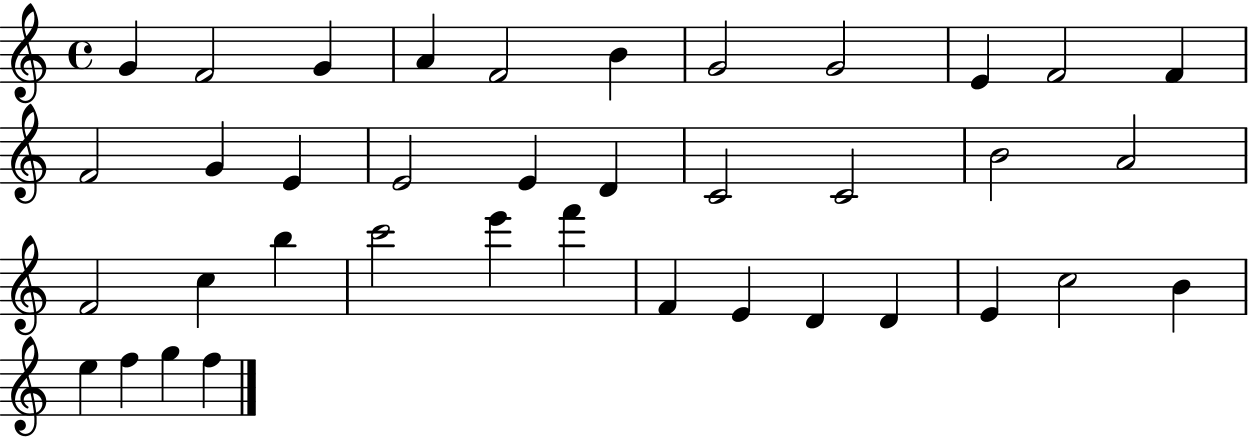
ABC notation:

X:1
T:
M:C
L:1/8
K:C
G2 F4 G2 | A2 F4 B2 | G4 G4 | E2 F4 F2 |
F4 G2 E2 | E4 E2 D2 | C4 C4 | B4 A4 |
F4 c2 b2 | c'4 e'2 f'2 | F2 E2 D2 D2 | E2 c4 B2 |
e2 f2 g2 f2 |]